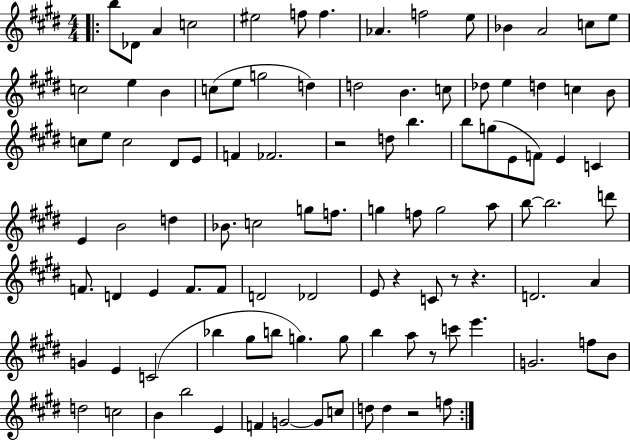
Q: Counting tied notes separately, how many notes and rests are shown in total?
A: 102